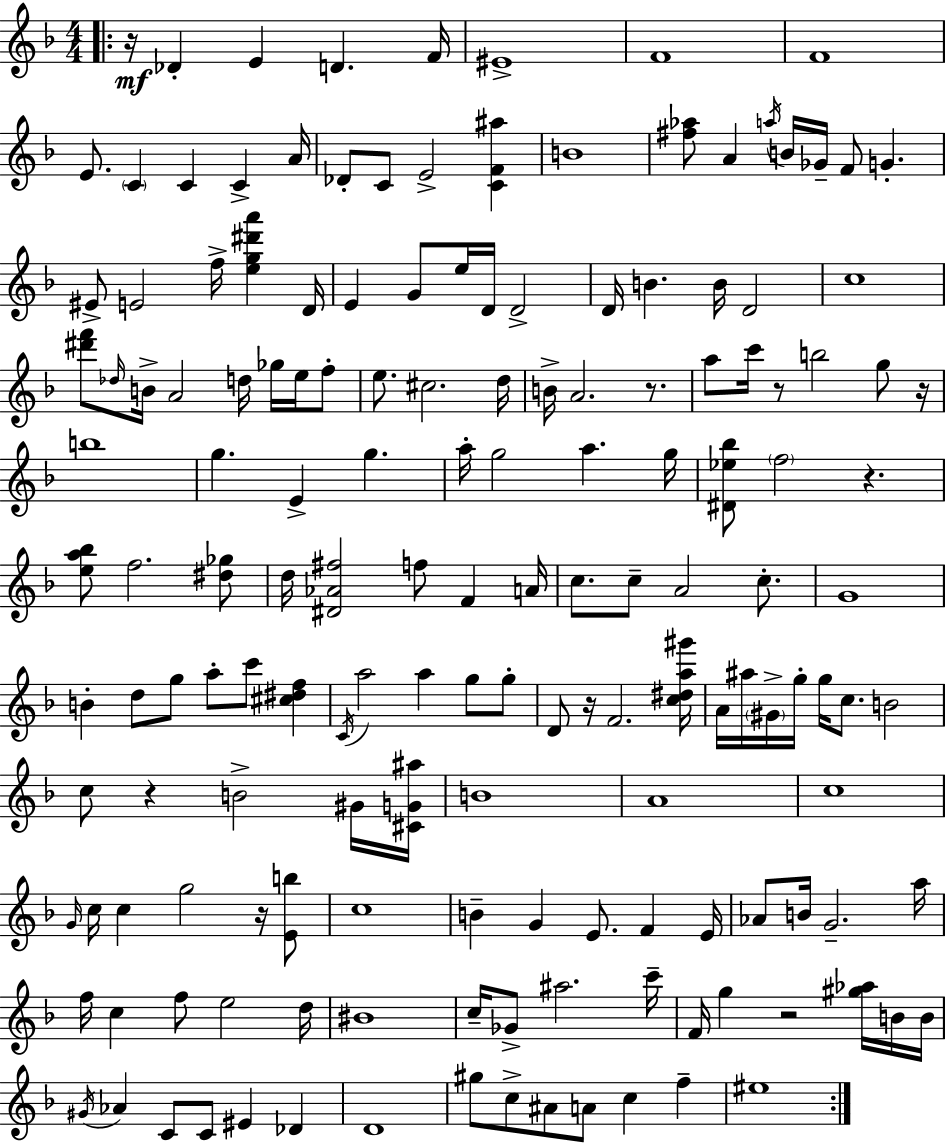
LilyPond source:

{
  \clef treble
  \numericTimeSignature
  \time 4/4
  \key f \major
  \repeat volta 2 { \bar ".|:" r16\mf des'4-. e'4 d'4. f'16 | eis'1-> | f'1 | f'1 | \break e'8. \parenthesize c'4 c'4 c'4-> a'16 | des'8-. c'8 e'2-> <c' f' ais''>4 | b'1 | <fis'' aes''>8 a'4 \acciaccatura { a''16 } b'16 ges'16-- f'8 g'4.-. | \break eis'8-> e'2 f''16-> <e'' g'' dis''' a'''>4 d'16 | e'4 g'8 e''16 d'16 d'2-> | d'16 b'4. b'16 d'2 | c''1 | \break <dis''' f'''>8 \grace { des''16 } b'16-> a'2 d''16 ges''16 e''16 f''8-. | e''8. cis''2. d''16 | b'16-> a'2. r8. | a''8 c'''16 r8 b''2 g''8 r16 | \break b''1 | g''4. e'4-> g''4. | a''16-. g''2 a''4. g''16 | <dis' ees'' bes''>8 \parenthesize f''2 r4. | \break <e'' a'' bes''>8 f''2. <dis'' ges''>8 | d''16 <dis' aes' fis''>2 f''8 f'4 a'16 | c''8. c''8-- a'2 c''8.-. | g'1 | \break b'4-. d''8 g''8 a''8-. c'''8 <cis'' dis'' f''>4 | \acciaccatura { c'16 } a''2 a''4 g''8 g''8-. | d'8 r16 f'2. <c'' dis'' a'' gis'''>16 | a'16 ais''16 \parenthesize gis'16-> g''16-. g''16 c''8. b'2 | \break c''8 r4 b'2-> gis'16 <cis' g' ais''>16 | b'1 | a'1 | c''1 | \break \grace { g'16 } c''16 c''4 g''2 r16 <e' b''>8 | c''1 | b'4-- g'4 e'8. f'4 e'16 | aes'8 b'16 g'2.-- a''16 | \break f''16 c''4 f''8 e''2 d''16 | bis'1 | c''16-- ges'8-> ais''2. c'''16-- | f'16 g''4 r2 <gis'' aes''>16 b'16 b'16 | \break \acciaccatura { gis'16 } aes'4 c'8 c'8 eis'4 des'4 | d'1 | gis''8 c''8-> ais'8 a'8 c''4 f''4-- | eis''1 | \break }
}